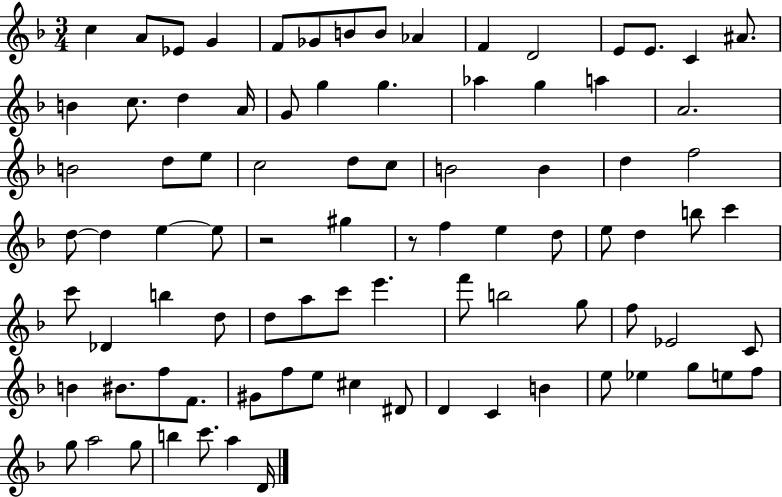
C5/q A4/e Eb4/e G4/q F4/e Gb4/e B4/e B4/e Ab4/q F4/q D4/h E4/e E4/e. C4/q A#4/e. B4/q C5/e. D5/q A4/s G4/e G5/q G5/q. Ab5/q G5/q A5/q A4/h. B4/h D5/e E5/e C5/h D5/e C5/e B4/h B4/q D5/q F5/h D5/e D5/q E5/q E5/e R/h G#5/q R/e F5/q E5/q D5/e E5/e D5/q B5/e C6/q C6/e Db4/q B5/q D5/e D5/e A5/e C6/e E6/q. F6/e B5/h G5/e F5/e Eb4/h C4/e B4/q B#4/e. F5/e F4/e. G#4/e F5/e E5/e C#5/q D#4/e D4/q C4/q B4/q E5/e Eb5/q G5/e E5/e F5/e G5/e A5/h G5/e B5/q C6/e. A5/q D4/s